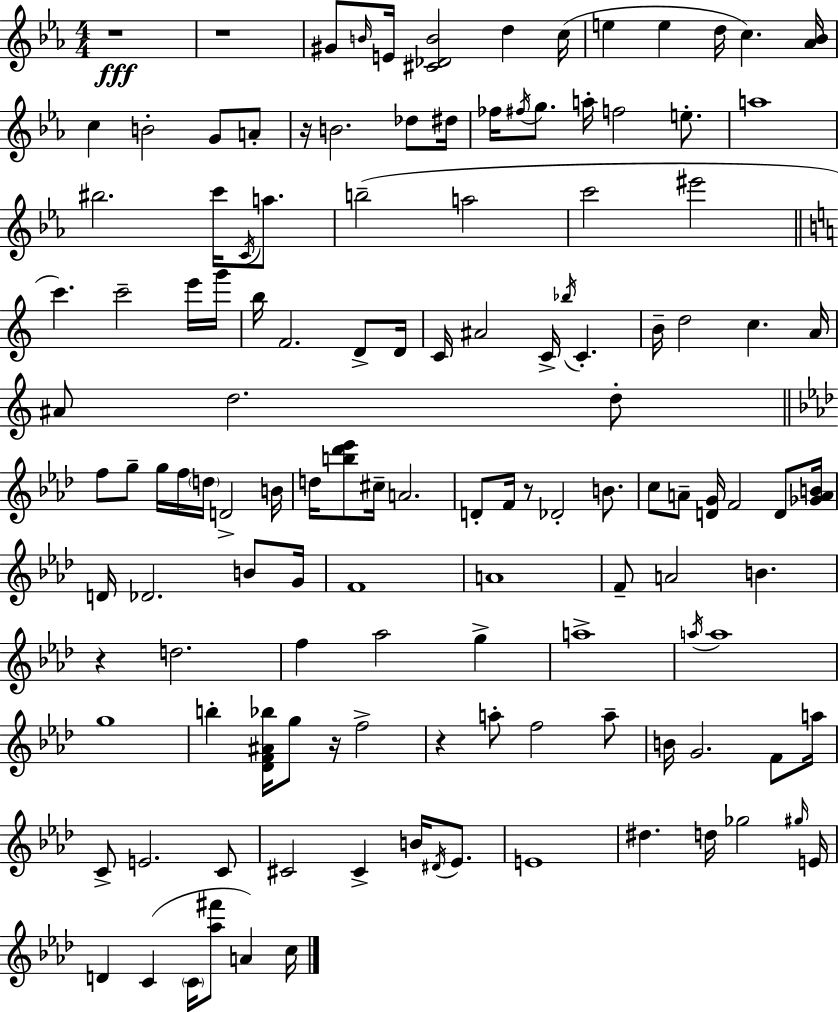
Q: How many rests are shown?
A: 7